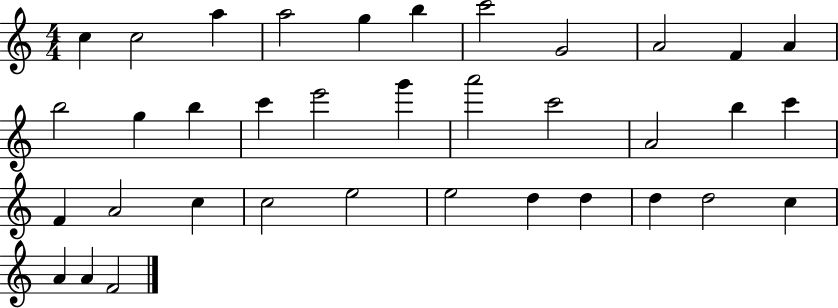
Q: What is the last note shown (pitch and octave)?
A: F4